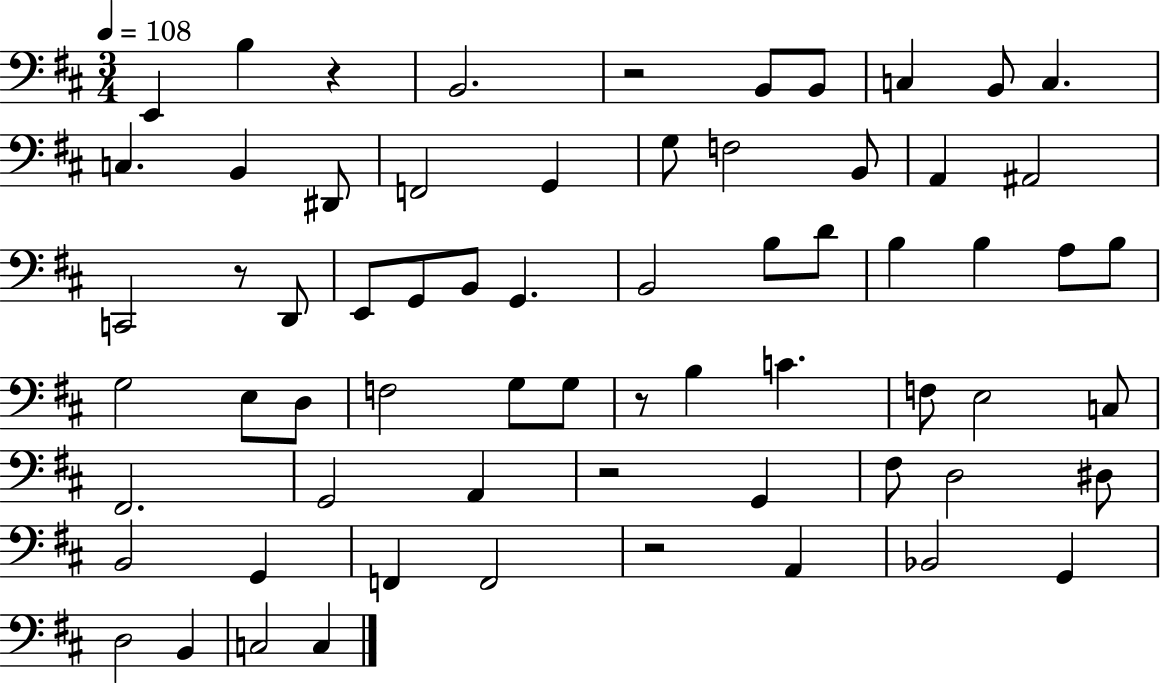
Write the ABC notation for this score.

X:1
T:
M:3/4
L:1/8
Q:1/4=108
K:D clef=bass
E,,2 B,2 z2 | B,,6 | z4 B,, B,, | =C,2 B,, =C,3 |
=C,3 B,,2 ^D,, | =F,,4 G,,2 | G, =F,4 B,, | A,,2 ^A,,4 |
=C,,4 z D,, | E,, G,, B,, G,,3 | B,,4 B, D | B,2 B,2 A, B, |
G,4 E, D, | =F,4 G, G, | z B,2 =C3 | =F, E,4 =C, |
F,,6 | G,,4 A,,2 | z4 G,,2 | F, D,4 ^D, |
B,,4 G,,2 | =F,,2 =F,,4 | z4 A,,2 | _B,,4 G,,2 |
D,4 B,,2 | =C,4 =C,2 |]